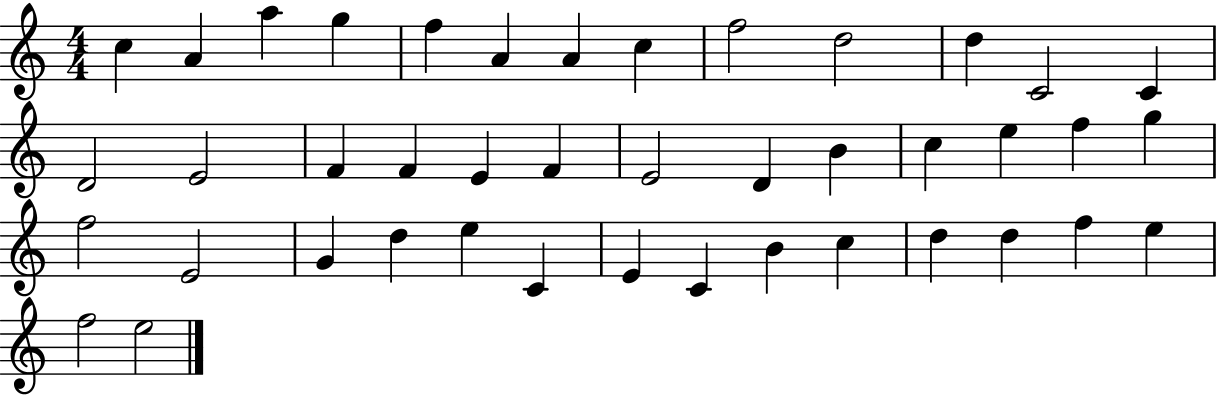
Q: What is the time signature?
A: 4/4